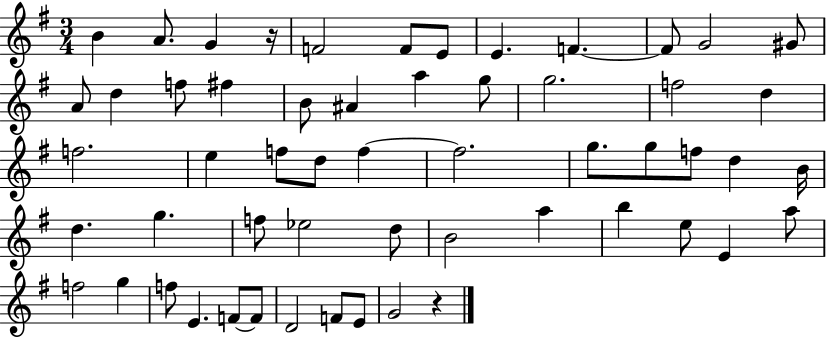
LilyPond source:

{
  \clef treble
  \numericTimeSignature
  \time 3/4
  \key g \major
  b'4 a'8. g'4 r16 | f'2 f'8 e'8 | e'4. f'4.~ | f'8 g'2 gis'8 | \break a'8 d''4 f''8 fis''4 | b'8 ais'4 a''4 g''8 | g''2. | f''2 d''4 | \break f''2. | e''4 f''8 d''8 f''4~ | f''2. | g''8. g''8 f''8 d''4 b'16 | \break d''4. g''4. | f''8 ees''2 d''8 | b'2 a''4 | b''4 e''8 e'4 a''8 | \break f''2 g''4 | f''8 e'4. f'8~ f'8 | d'2 f'8 e'8 | g'2 r4 | \break \bar "|."
}